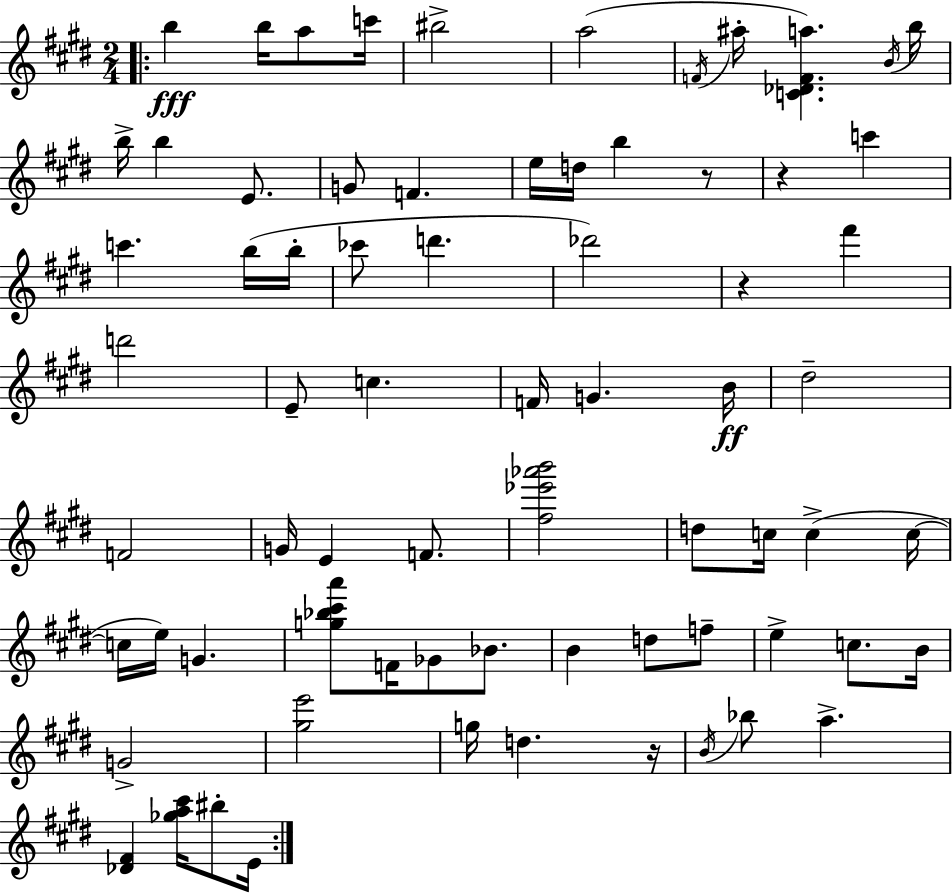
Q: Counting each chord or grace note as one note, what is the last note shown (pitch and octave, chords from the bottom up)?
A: E4